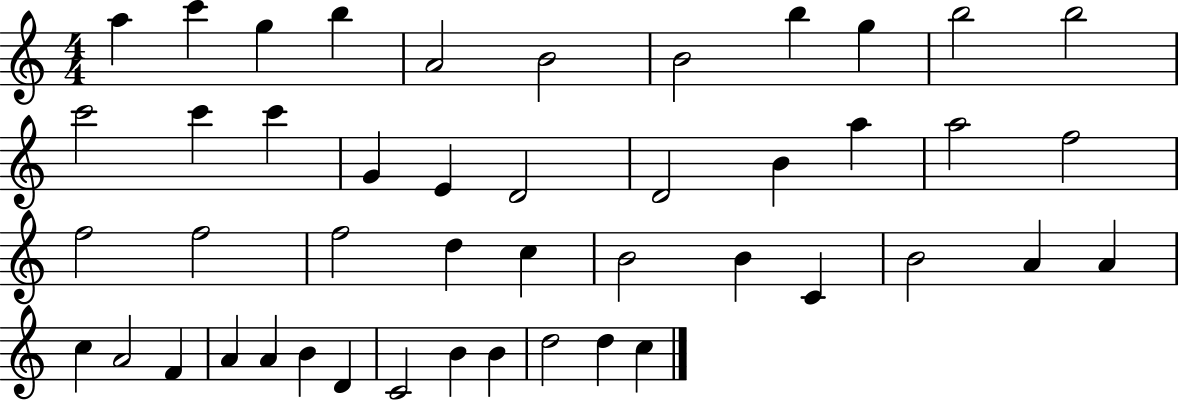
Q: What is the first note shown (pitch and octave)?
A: A5